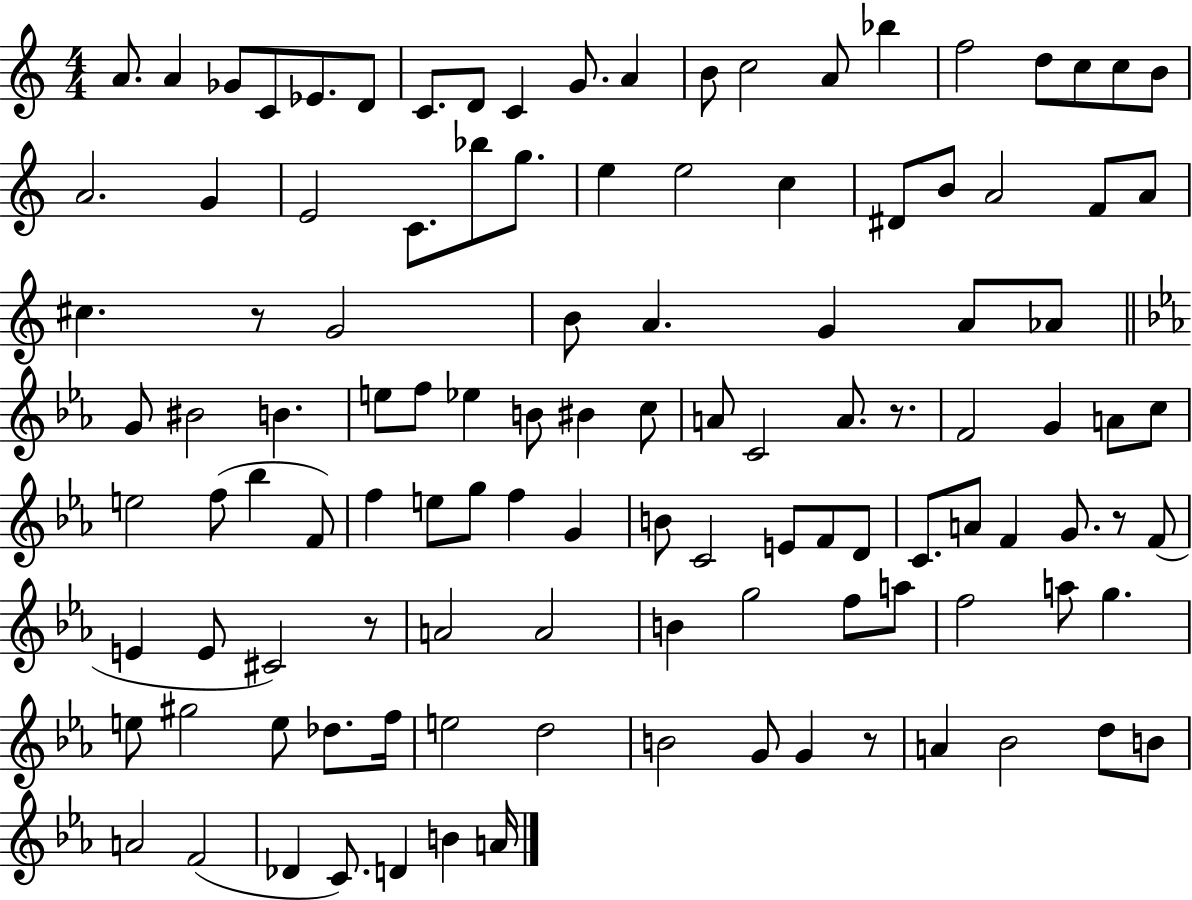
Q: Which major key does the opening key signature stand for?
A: C major